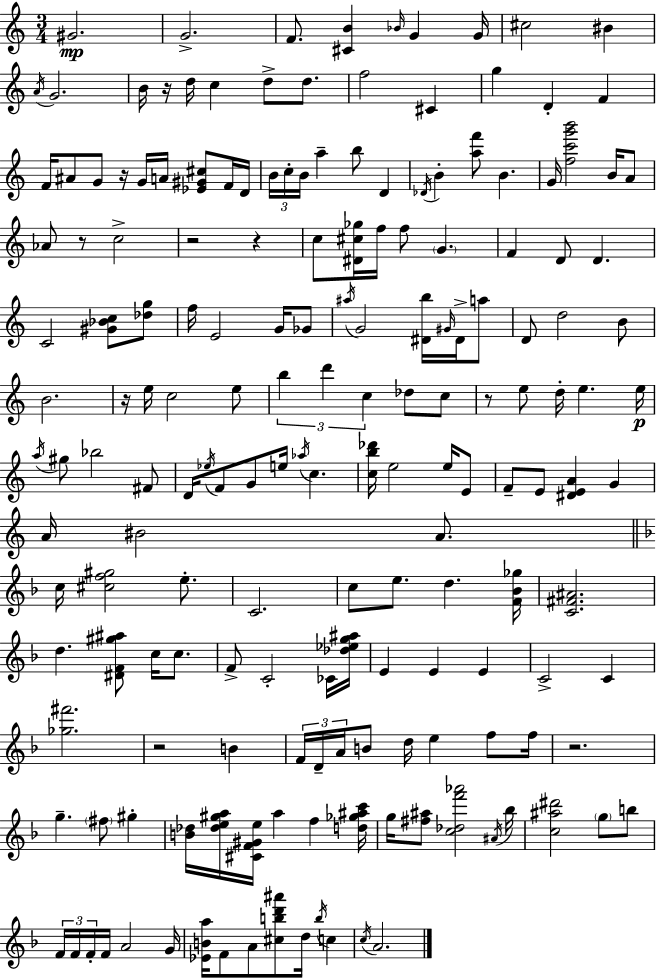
{
  \clef treble
  \numericTimeSignature
  \time 3/4
  \key a \minor
  gis'2.\mp | g'2.-> | f'8. <cis' b'>4 \grace { bes'16 } g'4 g'16 | cis''2 bis'4 | \break \acciaccatura { a'16 } g'2. | b'16 r16 d''16 c''4 d''8-> d''8. | f''2 cis'4 | g''4 d'4-. f'4 | \break f'16 ais'8 g'8 r16 g'16 a'16 <ees' gis' cis''>8 f'16 d'16 | \tuplet 3/2 { b'16 c''16-. b'16 } a''4-- b''8 d'4 | \acciaccatura { des'16 } b'4-. <a'' f'''>8 b'4. | g'16 <f'' c''' g''' b'''>2 b'16 a'8 | \break aes'8 r8 c''2-> | r2 r4 | c''8 <dis' cis'' ges''>16 f''16 f''8 \parenthesize g'4. | f'4 d'8 d'4. | \break c'2 <gis' bes' c''>8 <des'' g''>8 | f''16 e'2 g'16 ges'8 | \acciaccatura { ais''16 } g'2 <dis' b''>16 \grace { gis'16 } dis'16-> a''8 | d'8 d''2 b'8 | \break b'2. | r16 e''16 c''2 e''8 | \tuplet 3/2 { b''4 d'''4 c''4 } des''8 c''8 | r8 e''8 d''16-. e''4. e''16\p | \break \acciaccatura { a''16 } gis''8 bes''2 fis'8 | d'16 \acciaccatura { ees''16 } f'8 g'8 e''16 \acciaccatura { aes''16 } c''4. | <c'' b'' des'''>16 e''2 e''16 e'8 | f'8-- e'8 <dis' e' a'>4 g'4 | \break a'16 bis'2 a'8. | \bar "||" \break \key f \major c''16 <cis'' f'' gis''>2 e''8.-. | c'2. | c''8 e''8. d''4. <f' bes' ges''>16 | <c' fis' ais'>2. | \break d''4. <dis' f' gis'' ais''>8 c''16 c''8. | f'8-> c'2-. ces'16 <des'' ees'' g'' ais''>16 | e'4 e'4 e'4 | c'2-> c'4 | \break <ges'' fis'''>2. | r2 b'4 | \tuplet 3/2 { f'16 d'16-- a'16 } b'8 d''16 e''4 f''8 f''16 | r2. | \break g''4.-- \parenthesize fis''8 gis''4-. | <b' des''>16 <des'' e'' gis'' a''>16 <cis' f' gis' e''>16 a''4 f''4 <d'' ges'' ais'' c'''>16 | g''16 <fis'' ais''>8 <c'' des'' f''' aes'''>2 \acciaccatura { ais'16 } bes''16 | <c'' ais'' dis'''>2 \parenthesize g''8 b''8 | \break \tuplet 3/2 { f'16 f'16 f'16-. } f'16 a'2 g'16 | <ees' b' a''>16 f'8 a'8 <cis'' b'' d''' ais'''>8 d''16 \acciaccatura { b''16 } c''4 | \acciaccatura { c''16 } a'2. | \bar "|."
}